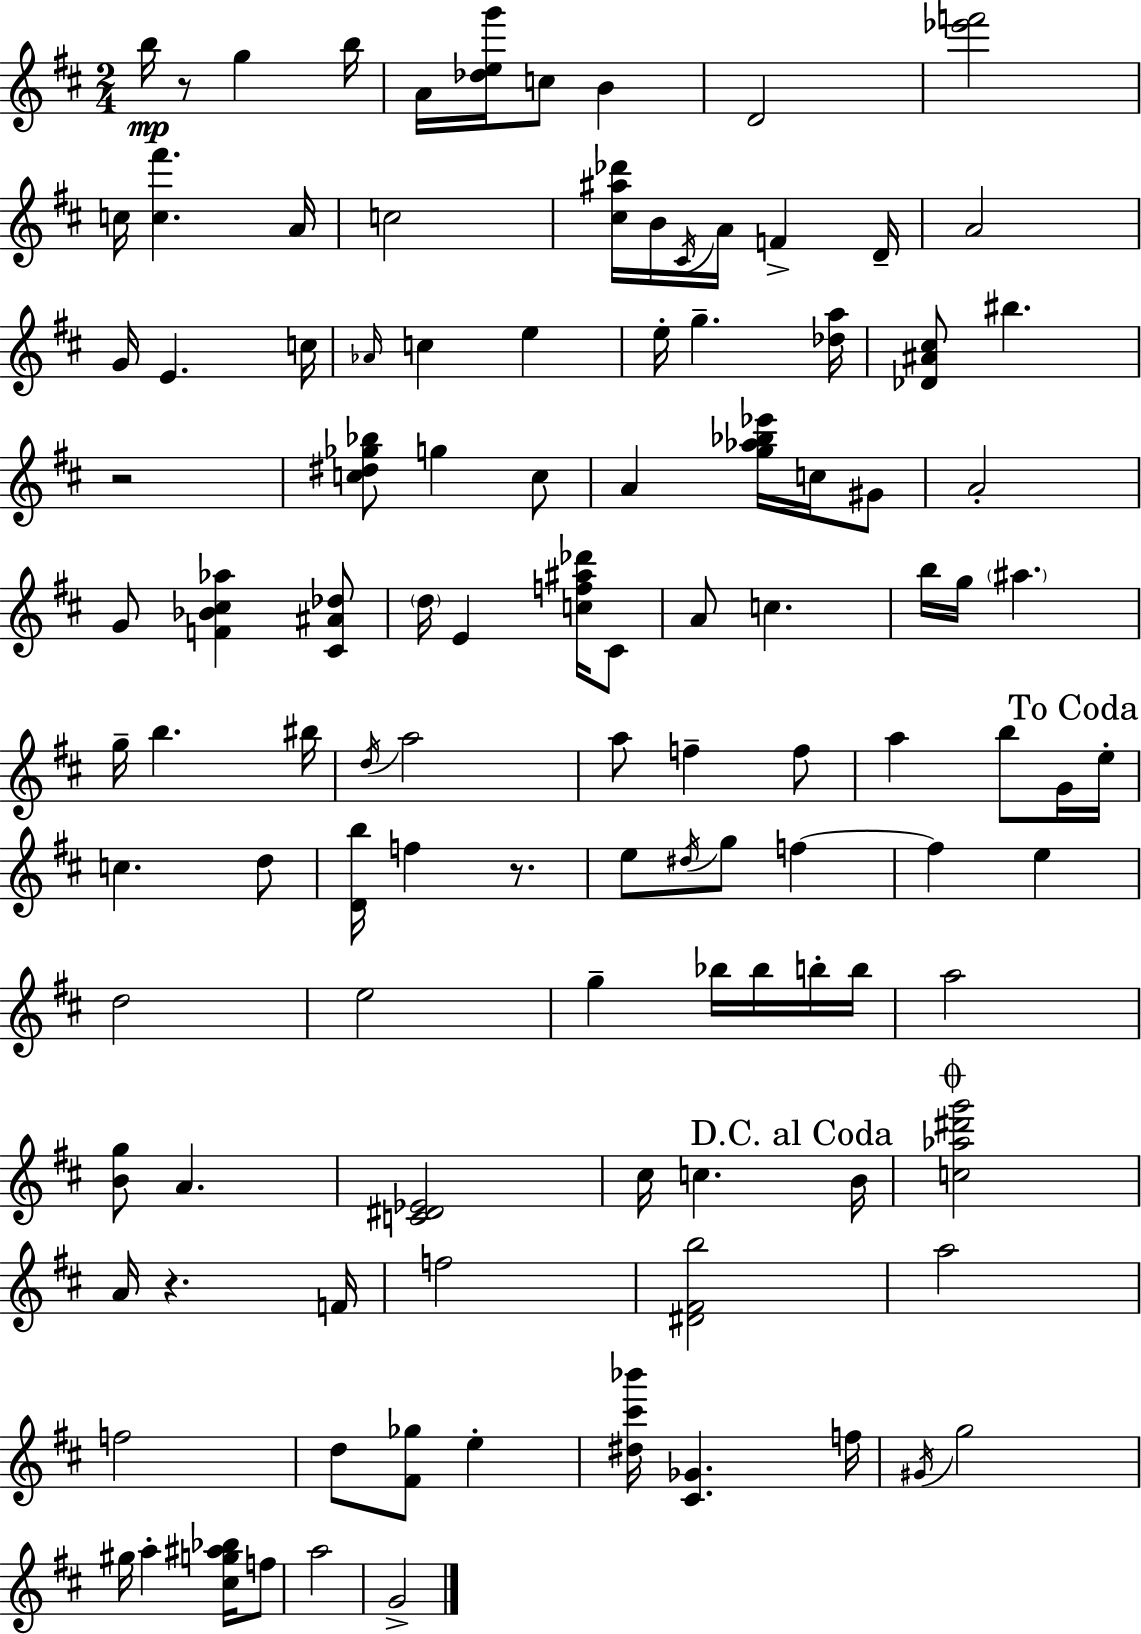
X:1
T:
M:2/4
L:1/8
K:D
!mp!b/2 z g2 b/2 | A/2 [_deg']/2 =c B2 | D4 | [_e'=f']4 |
=c/2 [=cf']3 A/2 | =c4 | [c^a_d']/2 B/2 {/C/2} =A/2 !accent!=F2 !tenuto!=D/2 | A4 |
G/2 E3 =c/2 | {_A/2} =c2 e2 | .e/2 !tenuto!g3 [_da]/2 | [_D^Ac] ^b3 |
z4 | [=c^d_g_b] =g2 =c | A2 [g_a_b_e']/2 =c/2 ^G | .A4 |
G [=F_Bc_a]2 [C^A_d] | d/2 E2 [=c=f^a_d']/2 ^C | A =c3 | b/2 g/2 ^a3 |
!tenuto!g/2 b3 ^b/2 | {/d/2} a4 | a !tenuto!=f2 =f | a2 b G/2 .e/2 "^To Coda"|
=c3 d | [Db]/2 =f2 z3/2 | e {/^d/2} g =f2- | =f2 e2 |
d4 | e4 | !tenuto!g2 _b/2 _b/2 .=b/2 =b/2 | a4 |
[Bg] A3 | [=C^D_E]4 | c/2 =c3 B/2 "^D.C. al Coda"| !coda![=c_a^d'g']4 |
A/2 z3 =F/2 | =f4 | [^DFb]4 | a4 |
=f4 | d [F_g] .e2 | [^dc'_b']/2 [C_G]3 =f/2 | {/^G/2} =g4 |
^g/2 .a2 [c=g^a_b]/2 =f | a4 | !accent!G4 |]